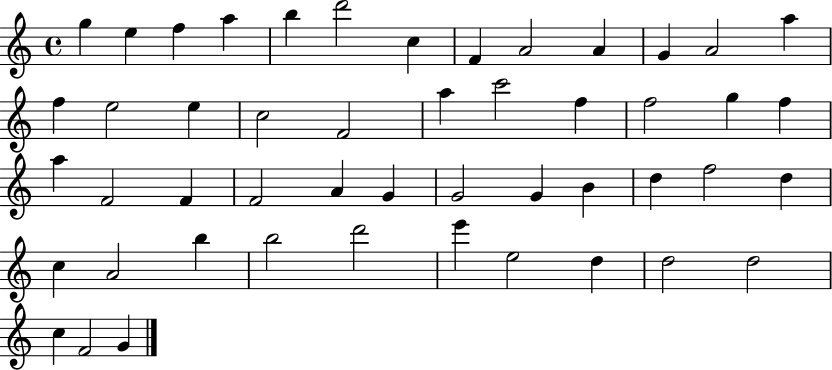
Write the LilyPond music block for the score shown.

{
  \clef treble
  \time 4/4
  \defaultTimeSignature
  \key c \major
  g''4 e''4 f''4 a''4 | b''4 d'''2 c''4 | f'4 a'2 a'4 | g'4 a'2 a''4 | \break f''4 e''2 e''4 | c''2 f'2 | a''4 c'''2 f''4 | f''2 g''4 f''4 | \break a''4 f'2 f'4 | f'2 a'4 g'4 | g'2 g'4 b'4 | d''4 f''2 d''4 | \break c''4 a'2 b''4 | b''2 d'''2 | e'''4 e''2 d''4 | d''2 d''2 | \break c''4 f'2 g'4 | \bar "|."
}